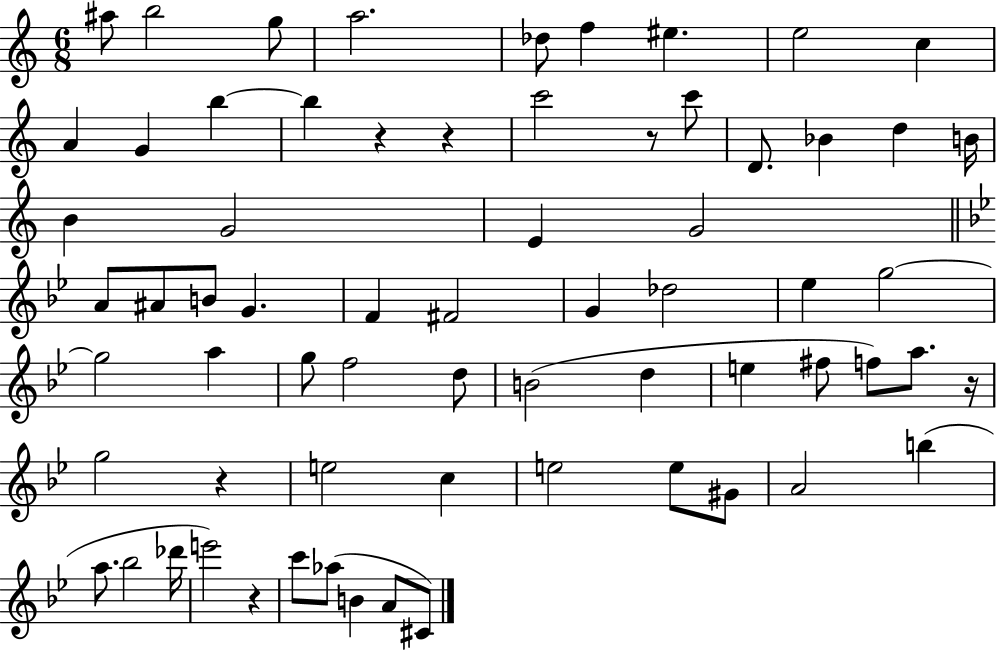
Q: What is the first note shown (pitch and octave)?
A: A#5